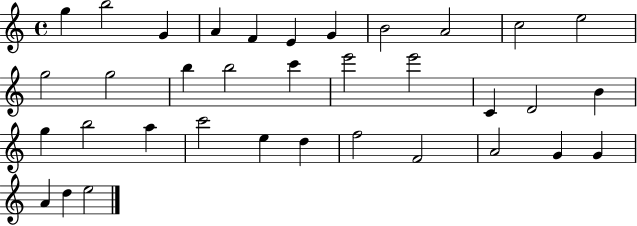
G5/q B5/h G4/q A4/q F4/q E4/q G4/q B4/h A4/h C5/h E5/h G5/h G5/h B5/q B5/h C6/q E6/h E6/h C4/q D4/h B4/q G5/q B5/h A5/q C6/h E5/q D5/q F5/h F4/h A4/h G4/q G4/q A4/q D5/q E5/h